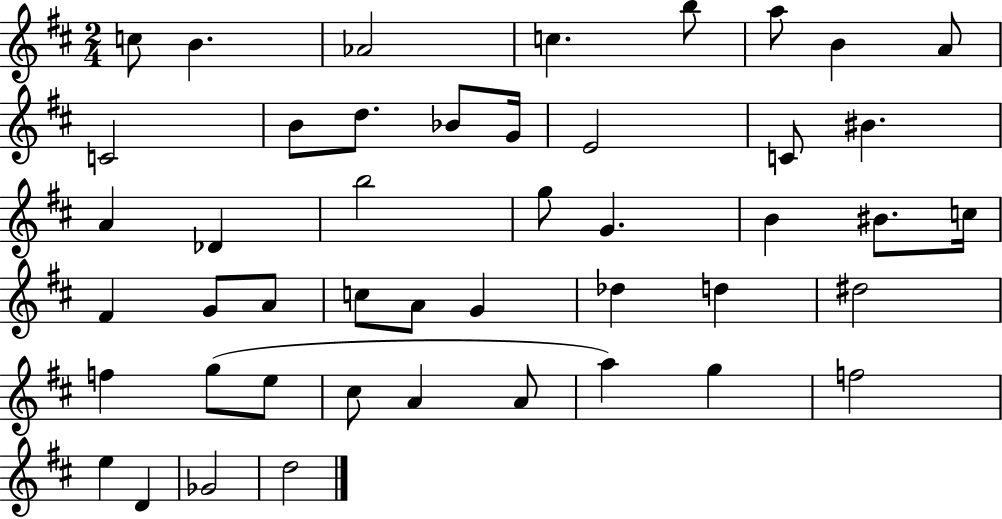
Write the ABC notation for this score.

X:1
T:
M:2/4
L:1/8
K:D
=c B3 | _A4 | =c3 b | a B2 A |
=C4 | B d3/2 _B G/2 | E4 | =C ^B3 |
A2 _D2 | b4 | g G3 | B2 ^B3/2 =c/2 |
F2 G A | =c A G2 | _d2 =d2 | ^d4 |
=f2 (g e | c A2 A | a2) g2 | =f4 |
e2 D2 | _G4 | d4 |]